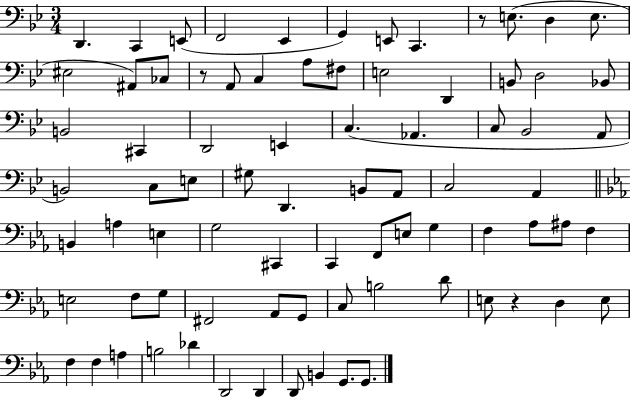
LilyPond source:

{
  \clef bass
  \numericTimeSignature
  \time 3/4
  \key bes \major
  d,4. c,4 e,8( | f,2 ees,4 | g,4) e,8 c,4. | r8 e8.( d4 e8. | \break eis2 ais,8) ces8 | r8 a,8 c4 a8 fis8 | e2 d,4 | b,8 d2 bes,8 | \break b,2 cis,4 | d,2 e,4 | c4.( aes,4. | c8 bes,2 a,8 | \break b,2) c8 e8 | gis8 d,4. b,8 a,8 | c2 a,4 | \bar "||" \break \key ees \major b,4 a4 e4 | g2 cis,4 | c,4 f,8 e8 g4 | f4 aes8 ais8 f4 | \break e2 f8 g8 | fis,2 aes,8 g,8 | c8 b2 d'8 | e8 r4 d4 e8 | \break f4 f4 a4 | b2 des'4 | d,2 d,4 | d,8 b,4 g,8. g,8. | \break \bar "|."
}